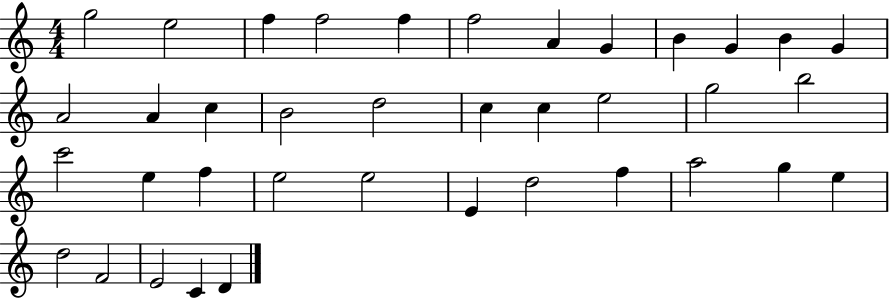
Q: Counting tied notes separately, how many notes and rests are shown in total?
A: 38